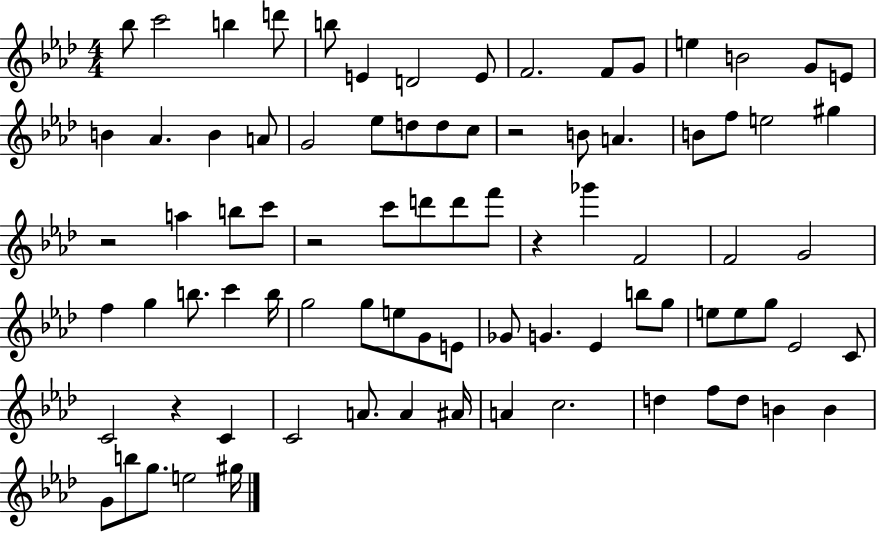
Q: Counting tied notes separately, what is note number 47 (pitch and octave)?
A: G5